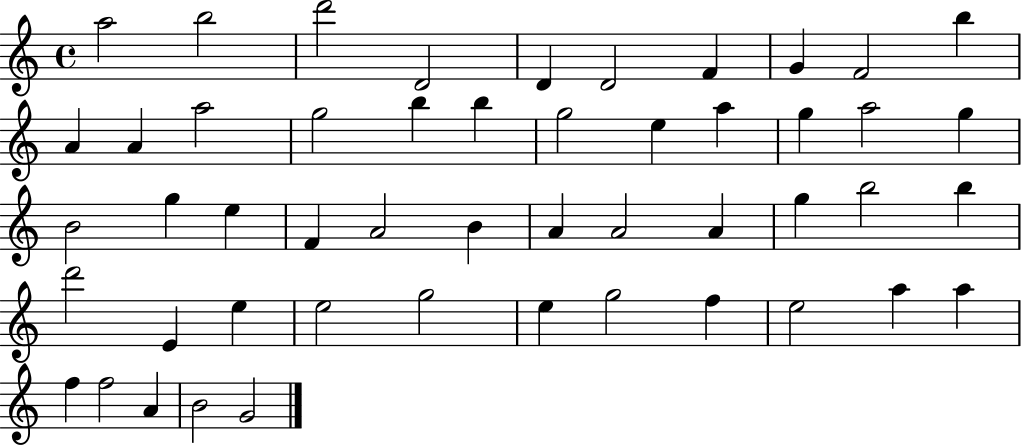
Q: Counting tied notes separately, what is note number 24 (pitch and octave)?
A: G5